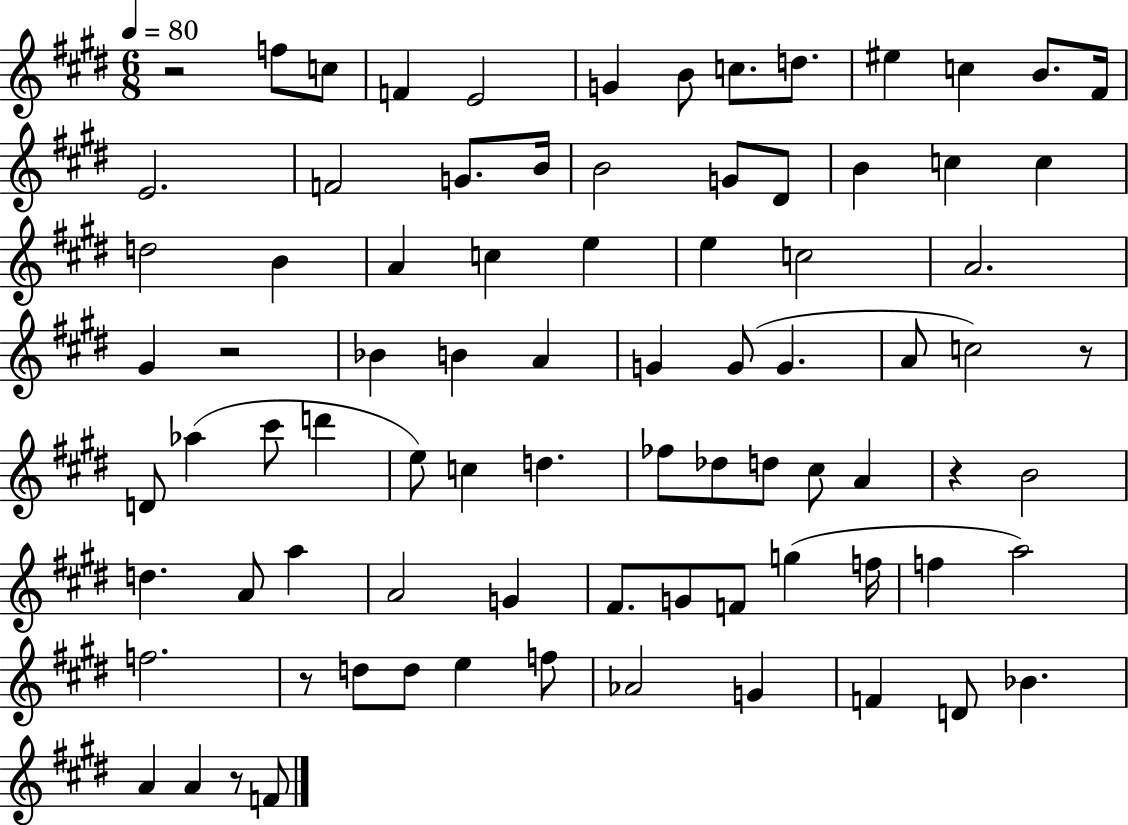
{
  \clef treble
  \numericTimeSignature
  \time 6/8
  \key e \major
  \tempo 4 = 80
  r2 f''8 c''8 | f'4 e'2 | g'4 b'8 c''8. d''8. | eis''4 c''4 b'8. fis'16 | \break e'2. | f'2 g'8. b'16 | b'2 g'8 dis'8 | b'4 c''4 c''4 | \break d''2 b'4 | a'4 c''4 e''4 | e''4 c''2 | a'2. | \break gis'4 r2 | bes'4 b'4 a'4 | g'4 g'8( g'4. | a'8 c''2) r8 | \break d'8 aes''4( cis'''8 d'''4 | e''8) c''4 d''4. | fes''8 des''8 d''8 cis''8 a'4 | r4 b'2 | \break d''4. a'8 a''4 | a'2 g'4 | fis'8. g'8 f'8 g''4( f''16 | f''4 a''2) | \break f''2. | r8 d''8 d''8 e''4 f''8 | aes'2 g'4 | f'4 d'8 bes'4. | \break a'4 a'4 r8 f'8 | \bar "|."
}